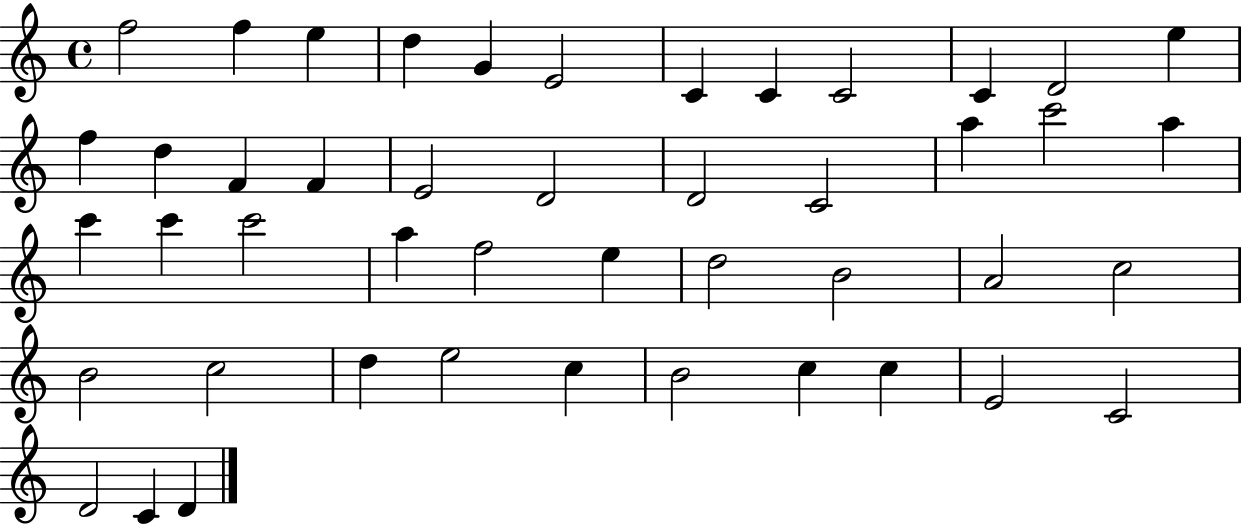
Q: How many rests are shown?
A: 0